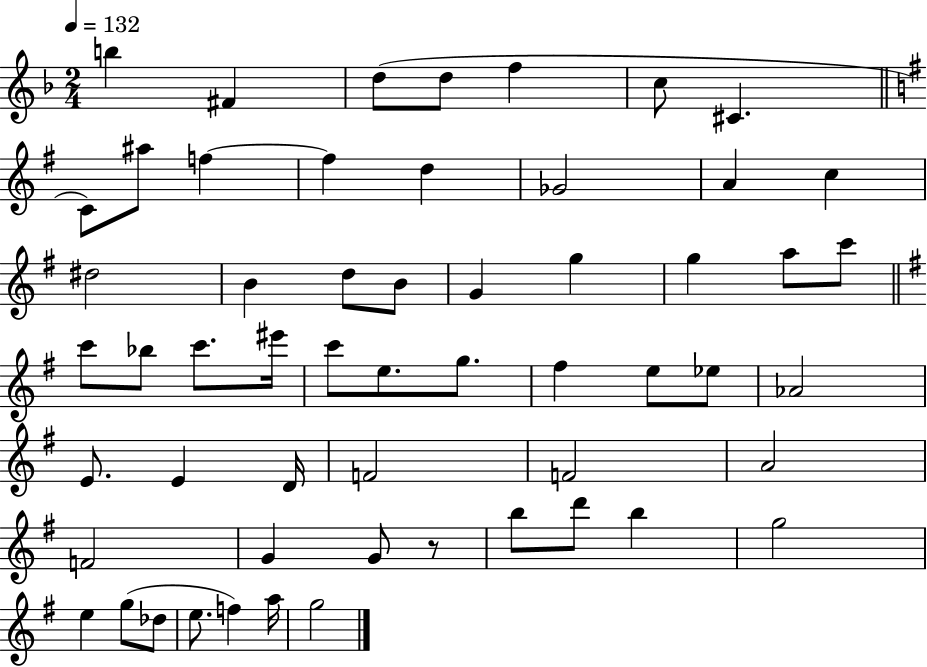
B5/q F#4/q D5/e D5/e F5/q C5/e C#4/q. C4/e A#5/e F5/q F5/q D5/q Gb4/h A4/q C5/q D#5/h B4/q D5/e B4/e G4/q G5/q G5/q A5/e C6/e C6/e Bb5/e C6/e. E#6/s C6/e E5/e. G5/e. F#5/q E5/e Eb5/e Ab4/h E4/e. E4/q D4/s F4/h F4/h A4/h F4/h G4/q G4/e R/e B5/e D6/e B5/q G5/h E5/q G5/e Db5/e E5/e. F5/q A5/s G5/h